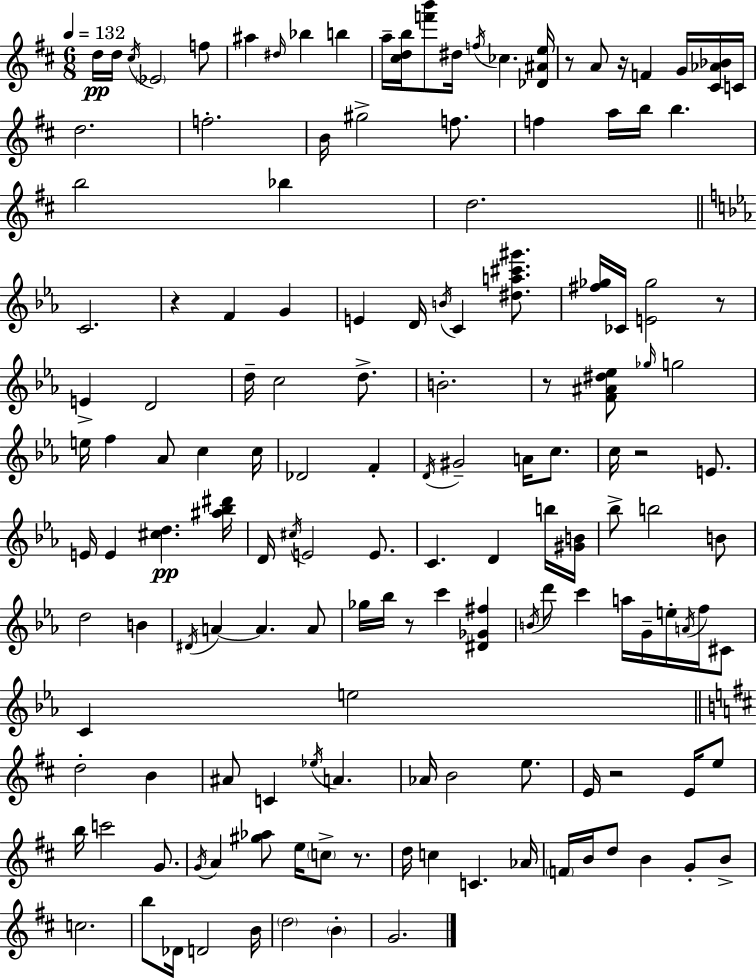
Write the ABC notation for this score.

X:1
T:
M:6/8
L:1/8
Q:1/4=132
K:D
!pp!d/2 d/2 {/c/2} _E4 =f | ^a2 {^d/2} _b2 =b2 | !tenuto!a/2 [cdb]/2 [=f'b'] ^d/2 {/=f/2} _c3 [_D^Ae]/2 | z A z/2 =F2 G/2 [C_A_B]/2 =C/2 |
d6 | .=f6 | B/2 !accent!^g4 =f3/2 | =f2 a/2 b/2 b3 |
b4 _b2 | d6 ||
K:Eb
C6 | z2 F2 G2 | =E2 D/2 {/=B/2} C2 [^d=a^c'^g']3/2 | [^f_g]/2 _C/2 [=E_g]4 z |
!accent!=E2 D4 | !tenuto!d/2 c4 !accent!d3/2 | .=B6 | z [F^A^de] {_g/2} =g4 |
=e/2 f2 A c2 c/2 | _D4 .F2 | {/D/2} !tenuto!^G4 =A/2 c3/2 | c/2 z4 =E3/2 |
=E/2 =E2 !pp![^cd]3 [^ab^d']/2 | D/2 {/^c/2} =E4 =E3/2 | C3 D2 =b/2 [^G=B]/2 | !accent!b =b4 =B |
d4 =B2 | {/^D/2} =A2- =A3 =A | _g/2 b/2 z c'2 [^D_G^f]2 | {/=B/2} d' c'2 =a/2 !tenuto!G/2 .=e/2 {/=A/2} f/2 ^C |
C2 =e4 ||
K:D
.d4 B2 | ^A =C2 {/_e/2} =A3 | _A/2 B4 e3/2 | E/2 z4 E/2 e |
b/2 =c'4 G3/2 | {/G/2} A2 [^g_a] e/2 !accent!=c z3/2 | d/2 =c2 =C3 _A/2 | =F/2 B/2 d B2 .G !accent!B |
=c6 | b _D/2 =D4 B/2 | d4 .B2 | G6 |]